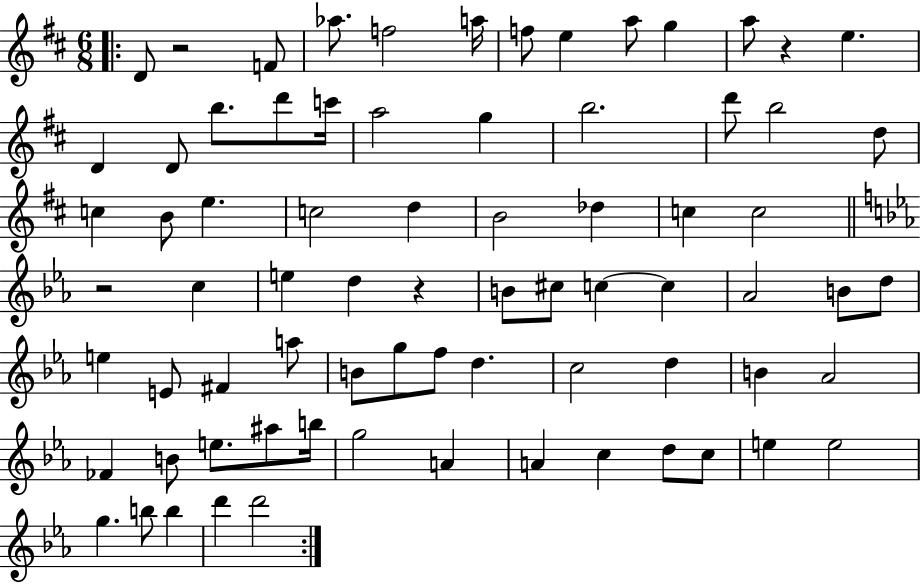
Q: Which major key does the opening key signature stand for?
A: D major